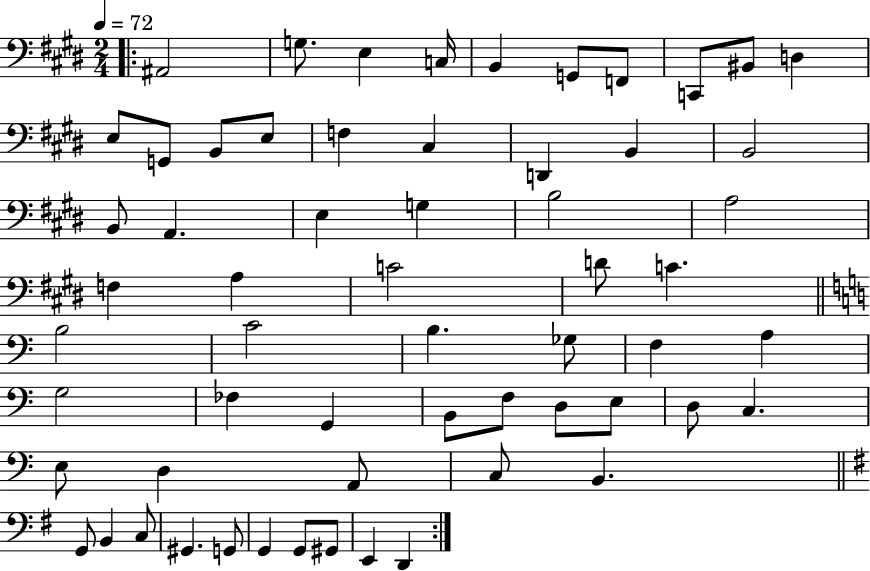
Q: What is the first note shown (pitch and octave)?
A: A#2